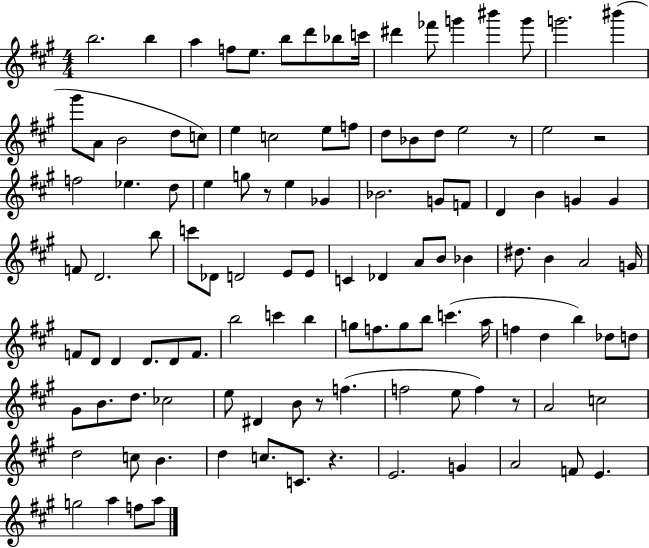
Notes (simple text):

B5/h. B5/q A5/q F5/e E5/e. B5/e D6/e Bb5/e C6/s D#6/q Fb6/e G6/q B#6/q G6/e G6/h. B#6/q G#6/e A4/e B4/h D5/e C5/e E5/q C5/h E5/e F5/e D5/e Bb4/e D5/e E5/h R/e E5/h R/h F5/h Eb5/q. D5/e E5/q G5/e R/e E5/q Gb4/q Bb4/h. G4/e F4/e D4/q B4/q G4/q G4/q F4/e D4/h. B5/e C6/e Db4/e D4/h E4/e E4/e C4/q Db4/q A4/e B4/e Bb4/q D#5/e. B4/q A4/h G4/s F4/e D4/e D4/q D4/e. D4/e F4/e. B5/h C6/q B5/q G5/e F5/e. G5/e B5/e C6/q. A5/s F5/q D5/q B5/q Db5/e D5/e G#4/e B4/e. D5/e. Cb5/h E5/e D#4/q B4/e R/e F5/q. F5/h E5/e F5/q R/e A4/h C5/h D5/h C5/e B4/q. D5/q C5/e. C4/e. R/q. E4/h. G4/q A4/h F4/e E4/q. G5/h A5/q F5/e A5/e